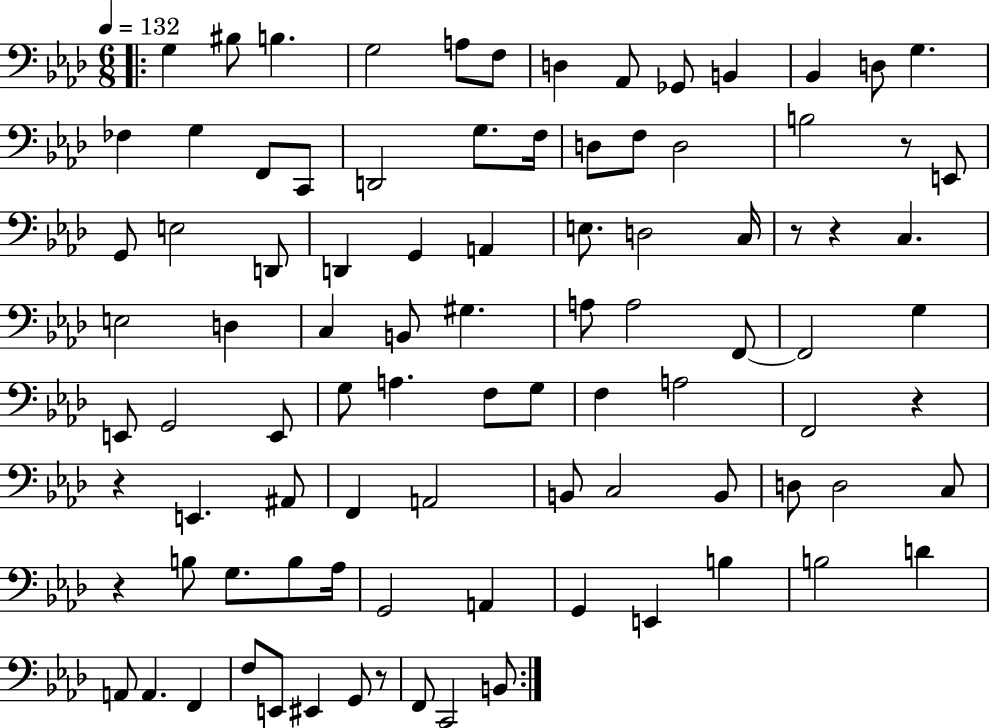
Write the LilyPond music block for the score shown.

{
  \clef bass
  \numericTimeSignature
  \time 6/8
  \key aes \major
  \tempo 4 = 132
  \repeat volta 2 { \bar ".|:" g4 bis8 b4. | g2 a8 f8 | d4 aes,8 ges,8 b,4 | bes,4 d8 g4. | \break fes4 g4 f,8 c,8 | d,2 g8. f16 | d8 f8 d2 | b2 r8 e,8 | \break g,8 e2 d,8 | d,4 g,4 a,4 | e8. d2 c16 | r8 r4 c4. | \break e2 d4 | c4 b,8 gis4. | a8 a2 f,8~ | f,2 g4 | \break e,8 g,2 e,8 | g8 a4. f8 g8 | f4 a2 | f,2 r4 | \break r4 e,4. ais,8 | f,4 a,2 | b,8 c2 b,8 | d8 d2 c8 | \break r4 b8 g8. b8 aes16 | g,2 a,4 | g,4 e,4 b4 | b2 d'4 | \break a,8 a,4. f,4 | f8 e,8 eis,4 g,8 r8 | f,8 c,2 b,8 | }
}